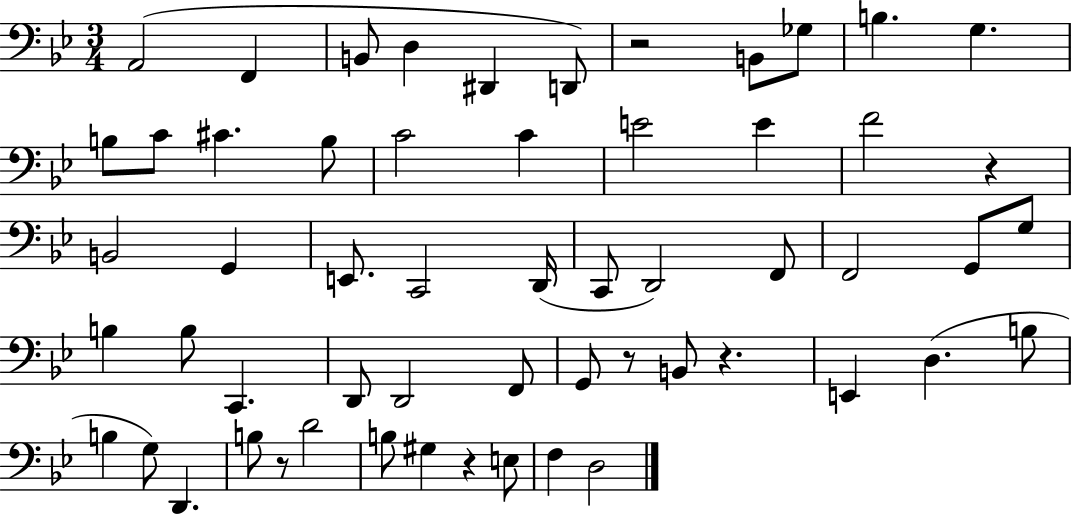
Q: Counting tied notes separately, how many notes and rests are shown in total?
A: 57